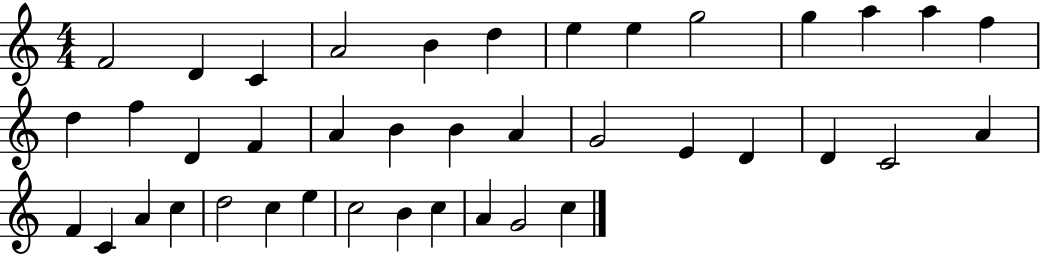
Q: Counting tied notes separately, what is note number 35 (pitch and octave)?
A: C5